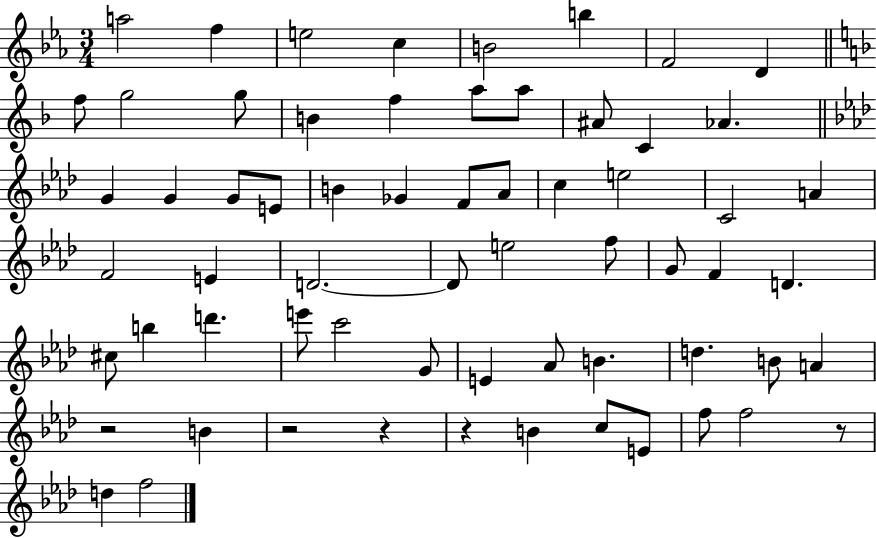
X:1
T:
M:3/4
L:1/8
K:Eb
=a4 f2 | =e4 c2 | =B4 =b2 | F4 D2 ||
K:F
f g4 g | =B2 f2 a a | ^A C2 _A3 ||
K:Ab
G2 G2 G =E | =B2 _G2 F A | c2 =e4 | C4 =A2 |
F4 =E2 | =D6- | =D =e4 f | G F2 =D3 |
^c =b2 =d'3 | =e' c'4 G | =E2 A =B3 | =d3 =B =A2 |
z4 =B2 | z4 z2 | z2 =B2 c =E | f f4 z |
=d2 f4 |]